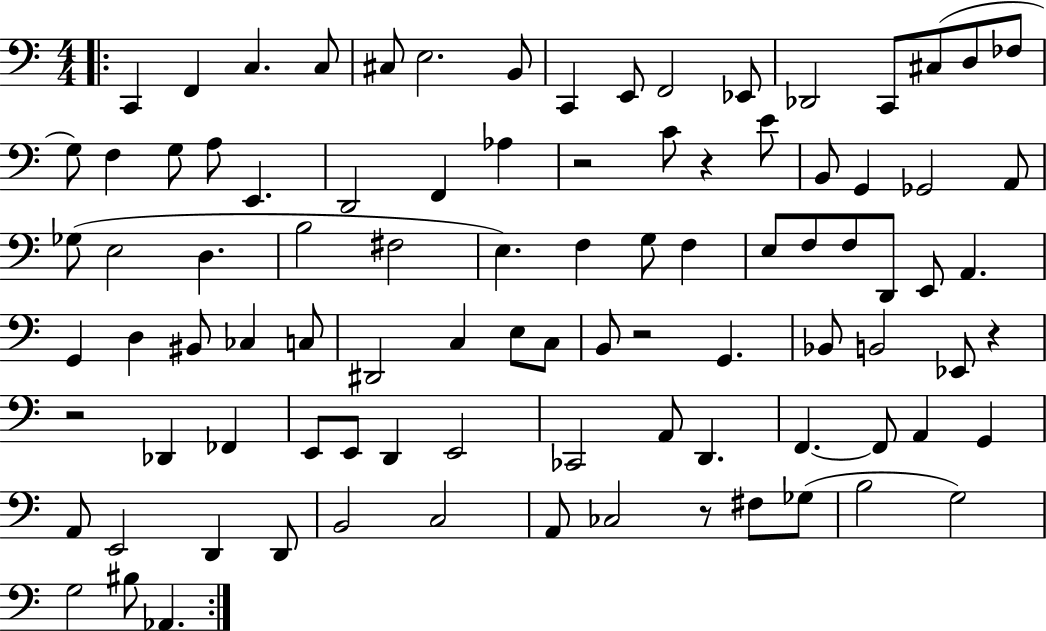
{
  \clef bass
  \numericTimeSignature
  \time 4/4
  \key c \major
  \repeat volta 2 { \bar ".|:" c,4 f,4 c4. c8 | cis8 e2. b,8 | c,4 e,8 f,2 ees,8 | des,2 c,8 cis8( d8 fes8 | \break g8) f4 g8 a8 e,4. | d,2 f,4 aes4 | r2 c'8 r4 e'8 | b,8 g,4 ges,2 a,8 | \break ges8( e2 d4. | b2 fis2 | e4.) f4 g8 f4 | e8 f8 f8 d,8 e,8 a,4. | \break g,4 d4 bis,8 ces4 c8 | dis,2 c4 e8 c8 | b,8 r2 g,4. | bes,8 b,2 ees,8 r4 | \break r2 des,4 fes,4 | e,8 e,8 d,4 e,2 | ces,2 a,8 d,4. | f,4.~ f,8 a,4 g,4 | \break a,8 e,2 d,4 d,8 | b,2 c2 | a,8 ces2 r8 fis8 ges8( | b2 g2) | \break g2 bis8 aes,4. | }
}